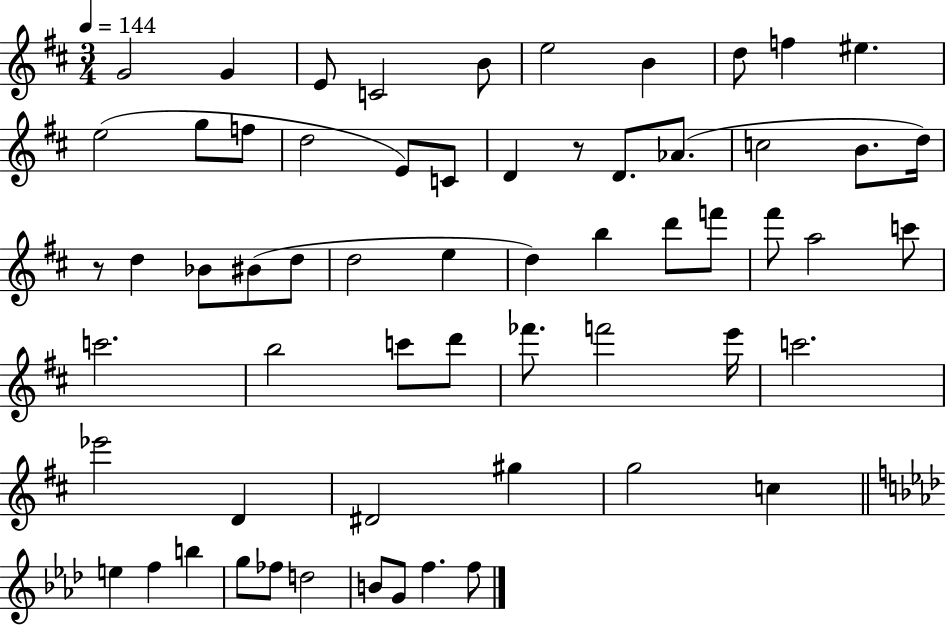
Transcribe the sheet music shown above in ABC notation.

X:1
T:
M:3/4
L:1/8
Q:1/4=144
K:D
G4 G2 | E =C4 B | e4 B2 | d =f2 ^e3 |
(e4 g =f | d4 E) =C | D2 z D3/2 (_A3/2 | =c4 B3/2 d/2) |
z d2 _B (^B d | d4 e2 | d2) b2 d' =f' | f' a4 =c' |
=c'6 | b4 =c' d' | _f'3/2 =f'4 e'/2 | =c'6 |
_e'4 D2 | ^D4 ^g2 | g4 =c2 ||
K:Fm
=e2 f2 =b2 | g _f =d4 | =B G f3 f |]